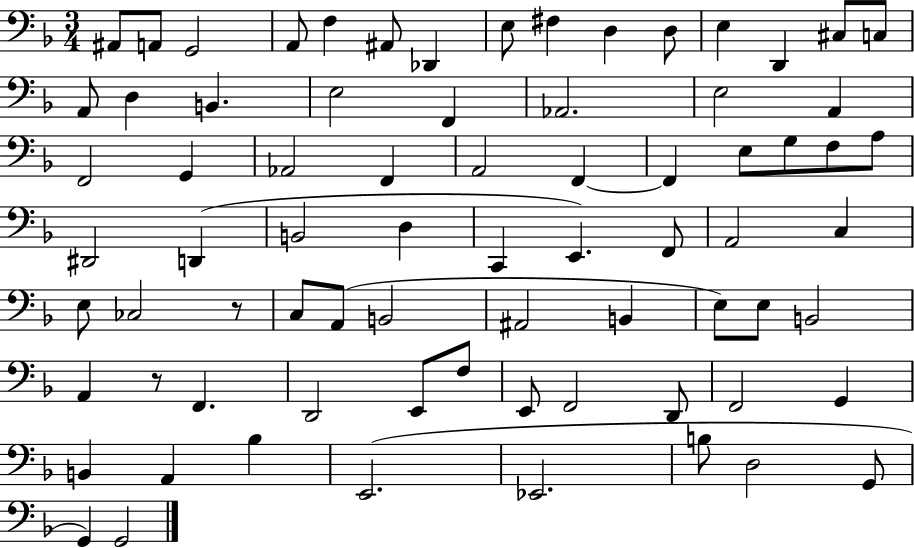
{
  \clef bass
  \numericTimeSignature
  \time 3/4
  \key f \major
  ais,8 a,8 g,2 | a,8 f4 ais,8 des,4 | e8 fis4 d4 d8 | e4 d,4 cis8 c8 | \break a,8 d4 b,4. | e2 f,4 | aes,2. | e2 a,4 | \break f,2 g,4 | aes,2 f,4 | a,2 f,4~ | f,4 e8 g8 f8 a8 | \break dis,2 d,4( | b,2 d4 | c,4 e,4.) f,8 | a,2 c4 | \break e8 ces2 r8 | c8 a,8( b,2 | ais,2 b,4 | e8) e8 b,2 | \break a,4 r8 f,4. | d,2 e,8 f8 | e,8 f,2 d,8 | f,2 g,4 | \break b,4 a,4 bes4 | e,2.( | ees,2. | b8 d2 g,8 | \break g,4) g,2 | \bar "|."
}